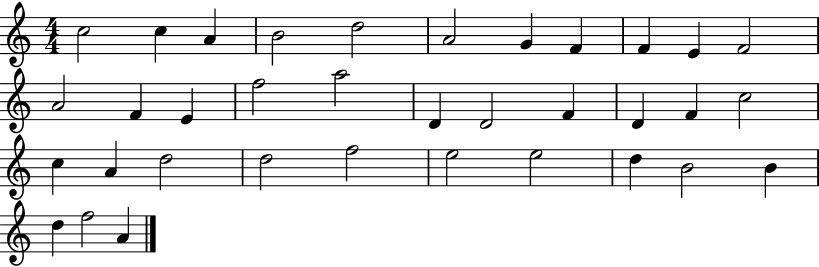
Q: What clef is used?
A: treble